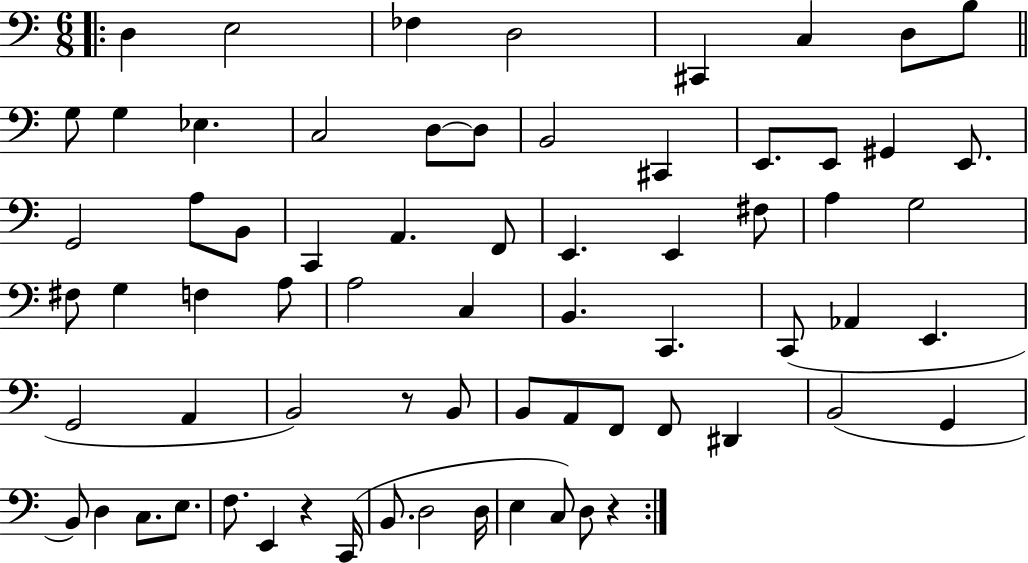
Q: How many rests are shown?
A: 3